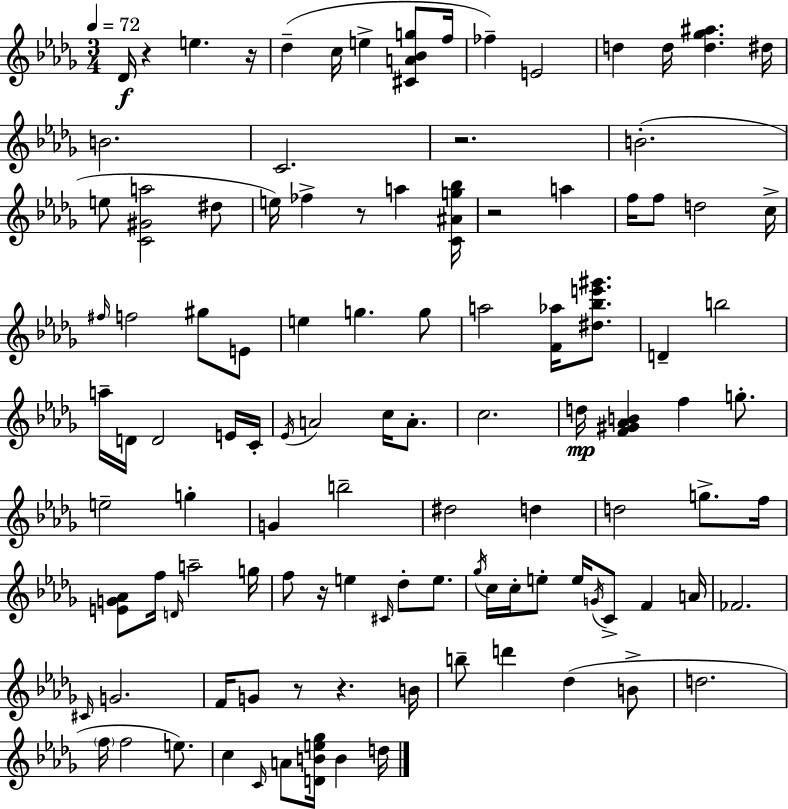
{
  \clef treble
  \numericTimeSignature
  \time 3/4
  \key bes \minor
  \tempo 4 = 72
  des'16\f r4 e''4. r16 | des''4--( c''16 e''4-> <cis' a' bes' g''>8 f''16 | fes''4--) e'2 | d''4 d''16 <d'' ges'' ais''>4. dis''16 | \break b'2. | c'2. | r2. | b'2.-.( | \break e''8 <c' gis' a''>2 dis''8 | e''16) fes''4-> r8 a''4 <c' ais' g'' bes''>16 | r2 a''4 | f''16 f''8 d''2 c''16-> | \break \grace { fis''16 } f''2 gis''8 e'8 | e''4 g''4. g''8 | a''2 <f' aes''>16 <dis'' bes'' e''' gis'''>8. | d'4-- b''2 | \break a''16-- d'16 d'2 e'16 c'16-. | \acciaccatura { ees'16 } a'2 c''16 a'8.-. | c''2. | d''16\mp <f' gis' aes' b'>4 f''4 g''8.-. | \break e''2-- g''4-. | g'4 b''2-- | dis''2 d''4 | d''2 g''8.-> f''16 | \break <e' g' aes'>8 f''16 \grace { d'16 } a''2-- g''16 | f''8 r16 e''4 \grace { cis'16 } des''8-. e''8. | \acciaccatura { ges''16 } c''16 c''16-. e''8-. e''16 \acciaccatura { g'16 } c'8-> f'4 a'16 | fes'2. | \break \grace { cis'16 } g'2. | f'16 g'8 r8 r4. b'16 | b''8-- d'''4 des''4( b'8-> | d''2. | \break \parenthesize f''16 f''2 e''8.) | c''4 \grace { c'16 } a'8 <d' b' e'' ges''>16 b'4 d''16 | \bar "|."
}